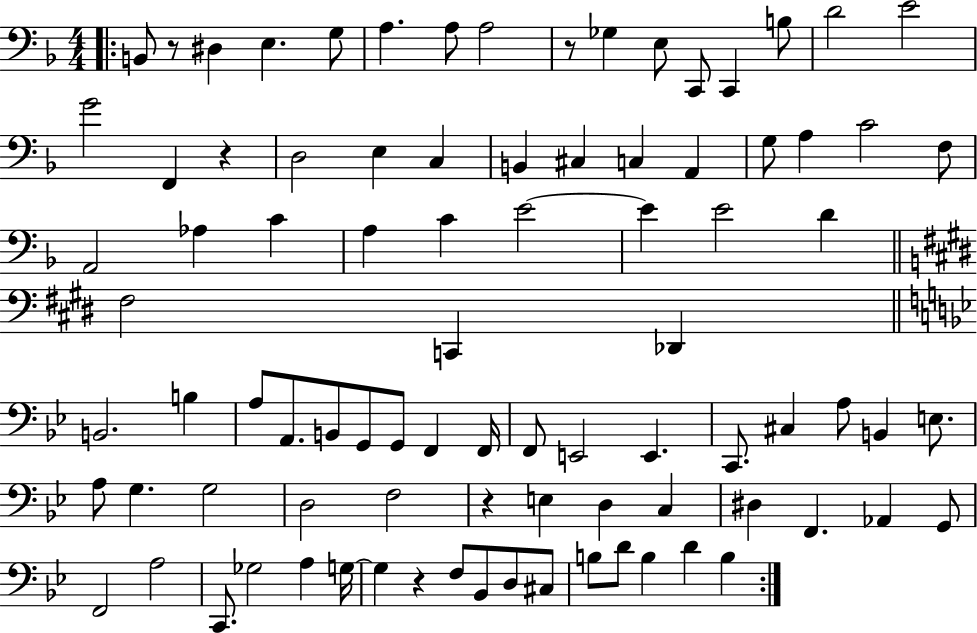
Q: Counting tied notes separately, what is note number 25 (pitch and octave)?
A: A3